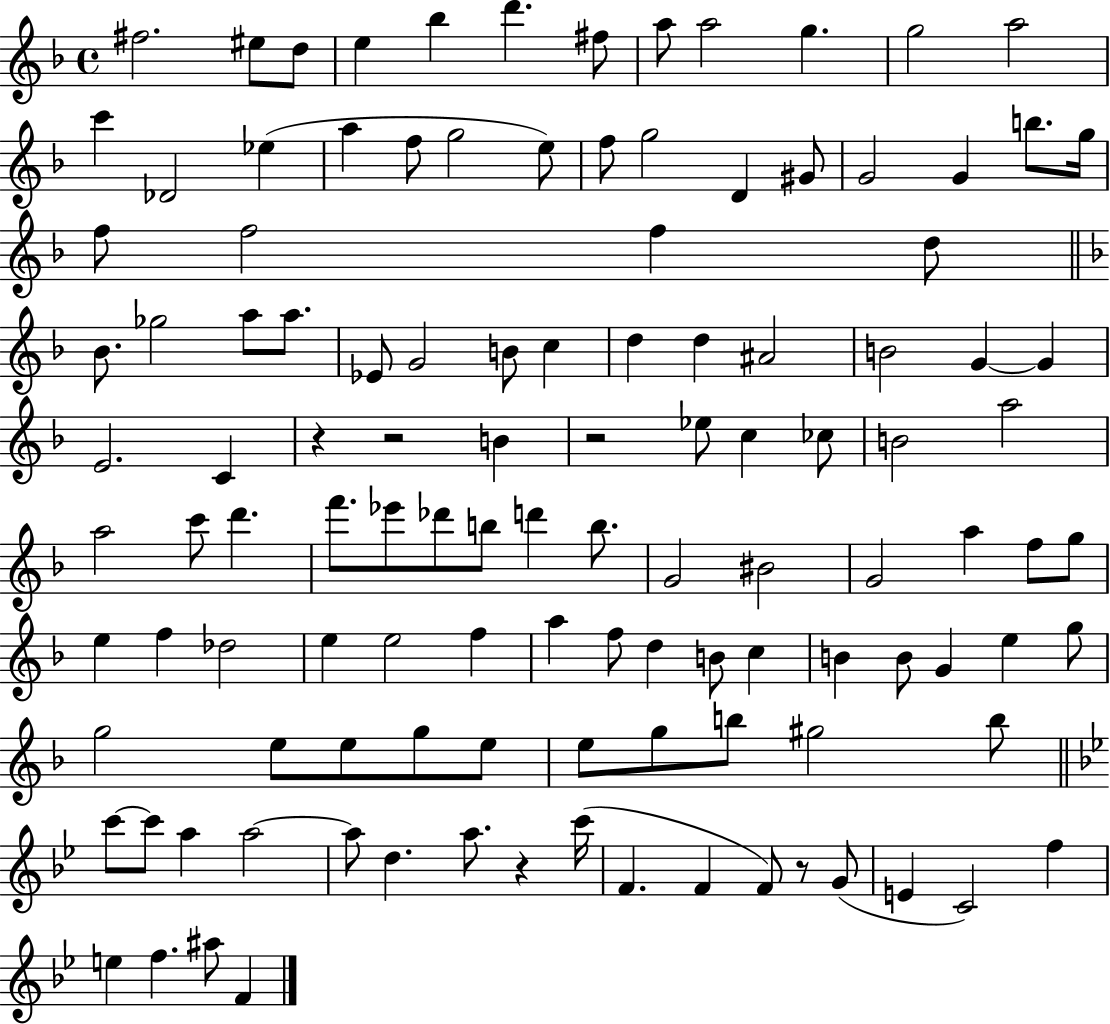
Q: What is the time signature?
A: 4/4